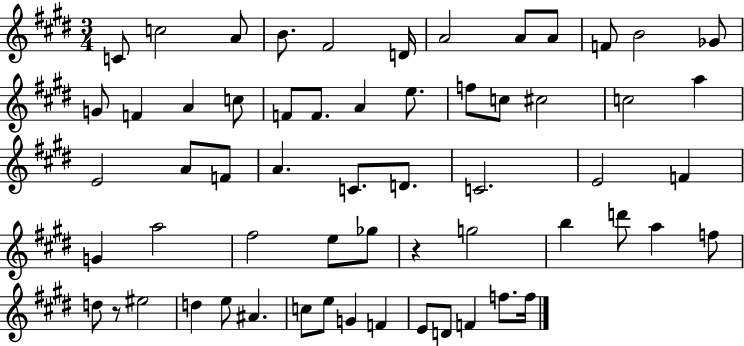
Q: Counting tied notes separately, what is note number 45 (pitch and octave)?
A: D5